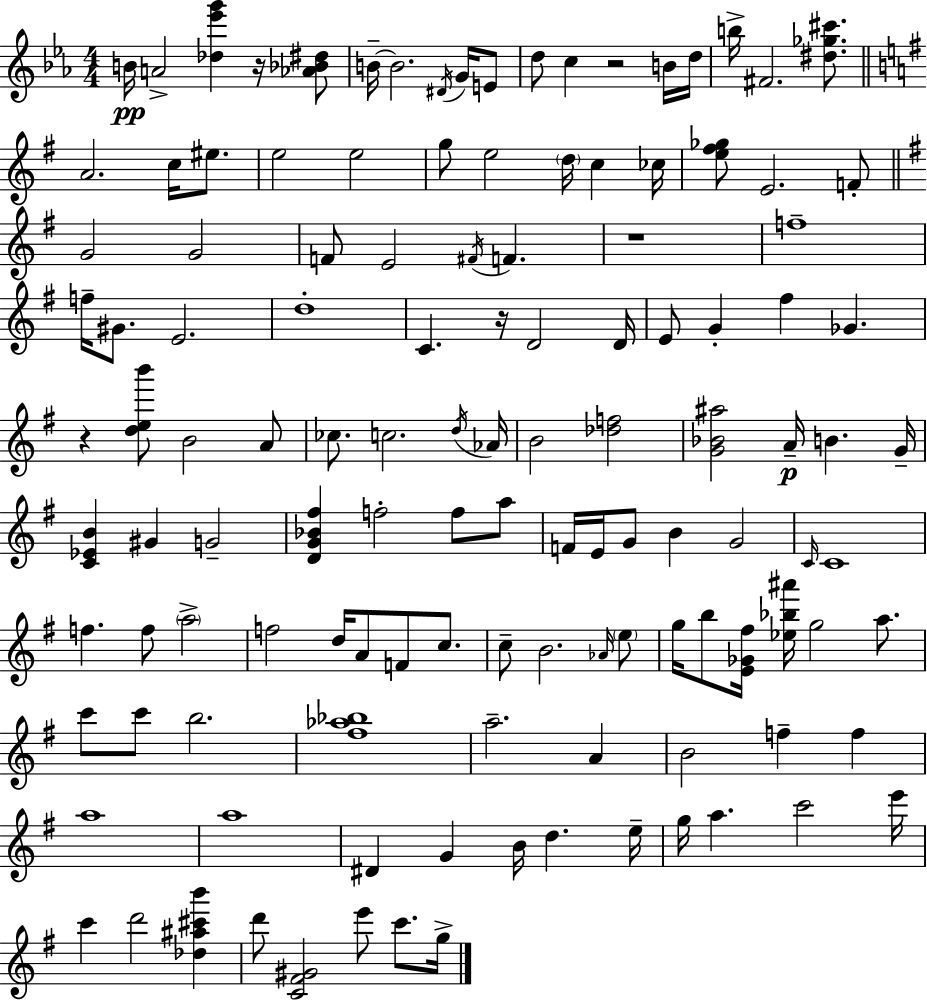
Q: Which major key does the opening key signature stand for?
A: Eb major